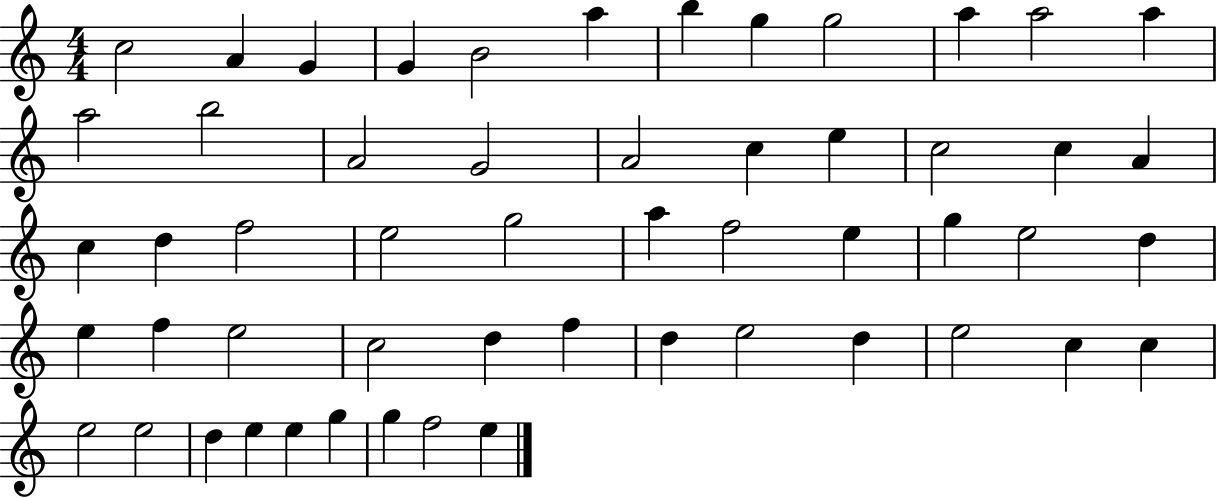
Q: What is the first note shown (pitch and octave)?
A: C5